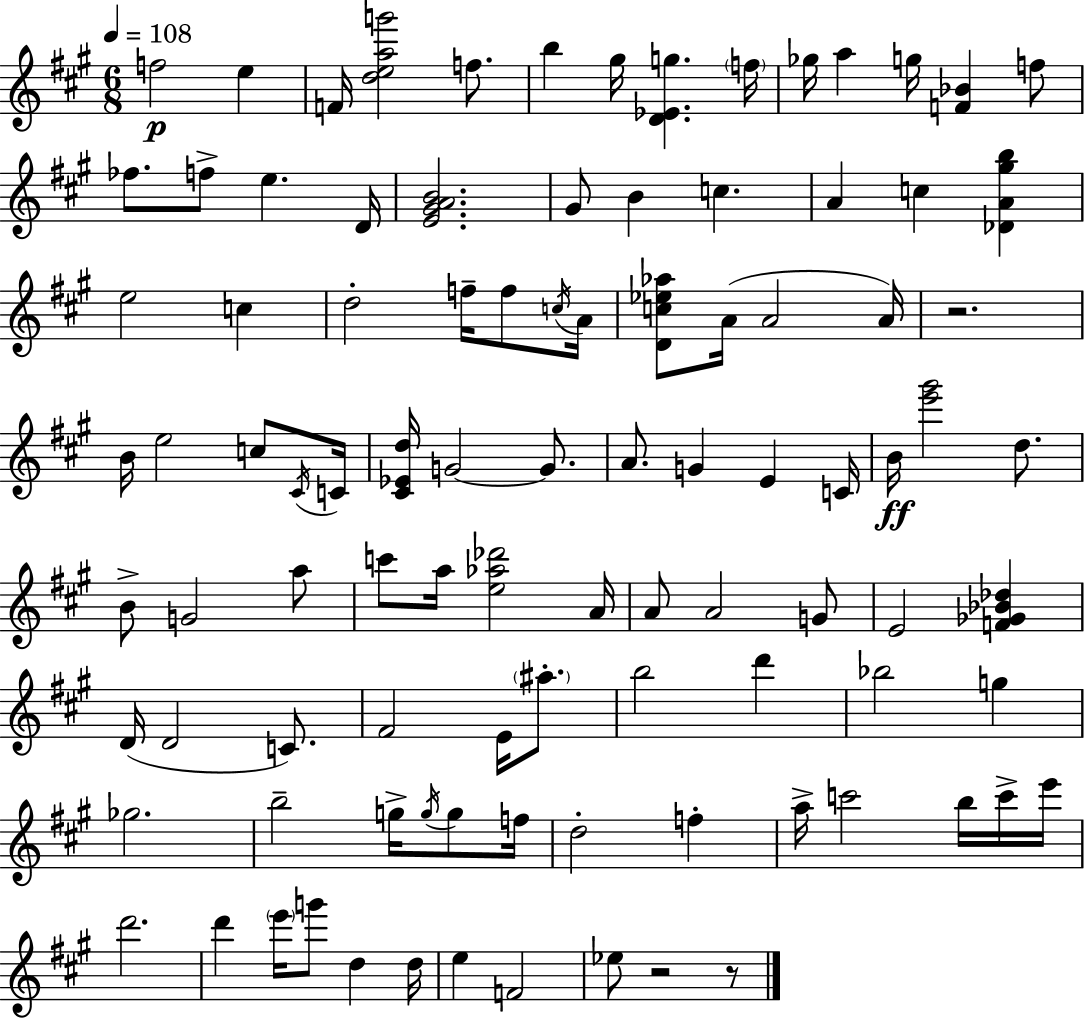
F5/h E5/q F4/s [D5,E5,A5,G6]/h F5/e. B5/q G#5/s [D4,Eb4,G5]/q. F5/s Gb5/s A5/q G5/s [F4,Bb4]/q F5/e Fb5/e. F5/e E5/q. D4/s [E4,G#4,A4,B4]/h. G#4/e B4/q C5/q. A4/q C5/q [Db4,A4,G#5,B5]/q E5/h C5/q D5/h F5/s F5/e {C5/s} A4/s [D4,C5,Eb5,Ab5]/e A4/s A4/h A4/s R/h. B4/s E5/h C5/e {C#4/s} C4/s [C#4,Eb4,D5]/s G4/h G4/e. A4/e. G4/q E4/q C4/s B4/s [E6,G#6]/h D5/e. B4/e G4/h A5/e C6/e A5/s [E5,Ab5,Db6]/h A4/s A4/e A4/h G4/e E4/h [F4,Gb4,Bb4,Db5]/q D4/s D4/h C4/e. F#4/h E4/s A#5/e. B5/h D6/q Bb5/h G5/q Gb5/h. B5/h G5/s {G5/s} G5/e F5/s D5/h F5/q A5/s C6/h B5/s C6/s E6/s D6/h. D6/q E6/s G6/e D5/q D5/s E5/q F4/h Eb5/e R/h R/e